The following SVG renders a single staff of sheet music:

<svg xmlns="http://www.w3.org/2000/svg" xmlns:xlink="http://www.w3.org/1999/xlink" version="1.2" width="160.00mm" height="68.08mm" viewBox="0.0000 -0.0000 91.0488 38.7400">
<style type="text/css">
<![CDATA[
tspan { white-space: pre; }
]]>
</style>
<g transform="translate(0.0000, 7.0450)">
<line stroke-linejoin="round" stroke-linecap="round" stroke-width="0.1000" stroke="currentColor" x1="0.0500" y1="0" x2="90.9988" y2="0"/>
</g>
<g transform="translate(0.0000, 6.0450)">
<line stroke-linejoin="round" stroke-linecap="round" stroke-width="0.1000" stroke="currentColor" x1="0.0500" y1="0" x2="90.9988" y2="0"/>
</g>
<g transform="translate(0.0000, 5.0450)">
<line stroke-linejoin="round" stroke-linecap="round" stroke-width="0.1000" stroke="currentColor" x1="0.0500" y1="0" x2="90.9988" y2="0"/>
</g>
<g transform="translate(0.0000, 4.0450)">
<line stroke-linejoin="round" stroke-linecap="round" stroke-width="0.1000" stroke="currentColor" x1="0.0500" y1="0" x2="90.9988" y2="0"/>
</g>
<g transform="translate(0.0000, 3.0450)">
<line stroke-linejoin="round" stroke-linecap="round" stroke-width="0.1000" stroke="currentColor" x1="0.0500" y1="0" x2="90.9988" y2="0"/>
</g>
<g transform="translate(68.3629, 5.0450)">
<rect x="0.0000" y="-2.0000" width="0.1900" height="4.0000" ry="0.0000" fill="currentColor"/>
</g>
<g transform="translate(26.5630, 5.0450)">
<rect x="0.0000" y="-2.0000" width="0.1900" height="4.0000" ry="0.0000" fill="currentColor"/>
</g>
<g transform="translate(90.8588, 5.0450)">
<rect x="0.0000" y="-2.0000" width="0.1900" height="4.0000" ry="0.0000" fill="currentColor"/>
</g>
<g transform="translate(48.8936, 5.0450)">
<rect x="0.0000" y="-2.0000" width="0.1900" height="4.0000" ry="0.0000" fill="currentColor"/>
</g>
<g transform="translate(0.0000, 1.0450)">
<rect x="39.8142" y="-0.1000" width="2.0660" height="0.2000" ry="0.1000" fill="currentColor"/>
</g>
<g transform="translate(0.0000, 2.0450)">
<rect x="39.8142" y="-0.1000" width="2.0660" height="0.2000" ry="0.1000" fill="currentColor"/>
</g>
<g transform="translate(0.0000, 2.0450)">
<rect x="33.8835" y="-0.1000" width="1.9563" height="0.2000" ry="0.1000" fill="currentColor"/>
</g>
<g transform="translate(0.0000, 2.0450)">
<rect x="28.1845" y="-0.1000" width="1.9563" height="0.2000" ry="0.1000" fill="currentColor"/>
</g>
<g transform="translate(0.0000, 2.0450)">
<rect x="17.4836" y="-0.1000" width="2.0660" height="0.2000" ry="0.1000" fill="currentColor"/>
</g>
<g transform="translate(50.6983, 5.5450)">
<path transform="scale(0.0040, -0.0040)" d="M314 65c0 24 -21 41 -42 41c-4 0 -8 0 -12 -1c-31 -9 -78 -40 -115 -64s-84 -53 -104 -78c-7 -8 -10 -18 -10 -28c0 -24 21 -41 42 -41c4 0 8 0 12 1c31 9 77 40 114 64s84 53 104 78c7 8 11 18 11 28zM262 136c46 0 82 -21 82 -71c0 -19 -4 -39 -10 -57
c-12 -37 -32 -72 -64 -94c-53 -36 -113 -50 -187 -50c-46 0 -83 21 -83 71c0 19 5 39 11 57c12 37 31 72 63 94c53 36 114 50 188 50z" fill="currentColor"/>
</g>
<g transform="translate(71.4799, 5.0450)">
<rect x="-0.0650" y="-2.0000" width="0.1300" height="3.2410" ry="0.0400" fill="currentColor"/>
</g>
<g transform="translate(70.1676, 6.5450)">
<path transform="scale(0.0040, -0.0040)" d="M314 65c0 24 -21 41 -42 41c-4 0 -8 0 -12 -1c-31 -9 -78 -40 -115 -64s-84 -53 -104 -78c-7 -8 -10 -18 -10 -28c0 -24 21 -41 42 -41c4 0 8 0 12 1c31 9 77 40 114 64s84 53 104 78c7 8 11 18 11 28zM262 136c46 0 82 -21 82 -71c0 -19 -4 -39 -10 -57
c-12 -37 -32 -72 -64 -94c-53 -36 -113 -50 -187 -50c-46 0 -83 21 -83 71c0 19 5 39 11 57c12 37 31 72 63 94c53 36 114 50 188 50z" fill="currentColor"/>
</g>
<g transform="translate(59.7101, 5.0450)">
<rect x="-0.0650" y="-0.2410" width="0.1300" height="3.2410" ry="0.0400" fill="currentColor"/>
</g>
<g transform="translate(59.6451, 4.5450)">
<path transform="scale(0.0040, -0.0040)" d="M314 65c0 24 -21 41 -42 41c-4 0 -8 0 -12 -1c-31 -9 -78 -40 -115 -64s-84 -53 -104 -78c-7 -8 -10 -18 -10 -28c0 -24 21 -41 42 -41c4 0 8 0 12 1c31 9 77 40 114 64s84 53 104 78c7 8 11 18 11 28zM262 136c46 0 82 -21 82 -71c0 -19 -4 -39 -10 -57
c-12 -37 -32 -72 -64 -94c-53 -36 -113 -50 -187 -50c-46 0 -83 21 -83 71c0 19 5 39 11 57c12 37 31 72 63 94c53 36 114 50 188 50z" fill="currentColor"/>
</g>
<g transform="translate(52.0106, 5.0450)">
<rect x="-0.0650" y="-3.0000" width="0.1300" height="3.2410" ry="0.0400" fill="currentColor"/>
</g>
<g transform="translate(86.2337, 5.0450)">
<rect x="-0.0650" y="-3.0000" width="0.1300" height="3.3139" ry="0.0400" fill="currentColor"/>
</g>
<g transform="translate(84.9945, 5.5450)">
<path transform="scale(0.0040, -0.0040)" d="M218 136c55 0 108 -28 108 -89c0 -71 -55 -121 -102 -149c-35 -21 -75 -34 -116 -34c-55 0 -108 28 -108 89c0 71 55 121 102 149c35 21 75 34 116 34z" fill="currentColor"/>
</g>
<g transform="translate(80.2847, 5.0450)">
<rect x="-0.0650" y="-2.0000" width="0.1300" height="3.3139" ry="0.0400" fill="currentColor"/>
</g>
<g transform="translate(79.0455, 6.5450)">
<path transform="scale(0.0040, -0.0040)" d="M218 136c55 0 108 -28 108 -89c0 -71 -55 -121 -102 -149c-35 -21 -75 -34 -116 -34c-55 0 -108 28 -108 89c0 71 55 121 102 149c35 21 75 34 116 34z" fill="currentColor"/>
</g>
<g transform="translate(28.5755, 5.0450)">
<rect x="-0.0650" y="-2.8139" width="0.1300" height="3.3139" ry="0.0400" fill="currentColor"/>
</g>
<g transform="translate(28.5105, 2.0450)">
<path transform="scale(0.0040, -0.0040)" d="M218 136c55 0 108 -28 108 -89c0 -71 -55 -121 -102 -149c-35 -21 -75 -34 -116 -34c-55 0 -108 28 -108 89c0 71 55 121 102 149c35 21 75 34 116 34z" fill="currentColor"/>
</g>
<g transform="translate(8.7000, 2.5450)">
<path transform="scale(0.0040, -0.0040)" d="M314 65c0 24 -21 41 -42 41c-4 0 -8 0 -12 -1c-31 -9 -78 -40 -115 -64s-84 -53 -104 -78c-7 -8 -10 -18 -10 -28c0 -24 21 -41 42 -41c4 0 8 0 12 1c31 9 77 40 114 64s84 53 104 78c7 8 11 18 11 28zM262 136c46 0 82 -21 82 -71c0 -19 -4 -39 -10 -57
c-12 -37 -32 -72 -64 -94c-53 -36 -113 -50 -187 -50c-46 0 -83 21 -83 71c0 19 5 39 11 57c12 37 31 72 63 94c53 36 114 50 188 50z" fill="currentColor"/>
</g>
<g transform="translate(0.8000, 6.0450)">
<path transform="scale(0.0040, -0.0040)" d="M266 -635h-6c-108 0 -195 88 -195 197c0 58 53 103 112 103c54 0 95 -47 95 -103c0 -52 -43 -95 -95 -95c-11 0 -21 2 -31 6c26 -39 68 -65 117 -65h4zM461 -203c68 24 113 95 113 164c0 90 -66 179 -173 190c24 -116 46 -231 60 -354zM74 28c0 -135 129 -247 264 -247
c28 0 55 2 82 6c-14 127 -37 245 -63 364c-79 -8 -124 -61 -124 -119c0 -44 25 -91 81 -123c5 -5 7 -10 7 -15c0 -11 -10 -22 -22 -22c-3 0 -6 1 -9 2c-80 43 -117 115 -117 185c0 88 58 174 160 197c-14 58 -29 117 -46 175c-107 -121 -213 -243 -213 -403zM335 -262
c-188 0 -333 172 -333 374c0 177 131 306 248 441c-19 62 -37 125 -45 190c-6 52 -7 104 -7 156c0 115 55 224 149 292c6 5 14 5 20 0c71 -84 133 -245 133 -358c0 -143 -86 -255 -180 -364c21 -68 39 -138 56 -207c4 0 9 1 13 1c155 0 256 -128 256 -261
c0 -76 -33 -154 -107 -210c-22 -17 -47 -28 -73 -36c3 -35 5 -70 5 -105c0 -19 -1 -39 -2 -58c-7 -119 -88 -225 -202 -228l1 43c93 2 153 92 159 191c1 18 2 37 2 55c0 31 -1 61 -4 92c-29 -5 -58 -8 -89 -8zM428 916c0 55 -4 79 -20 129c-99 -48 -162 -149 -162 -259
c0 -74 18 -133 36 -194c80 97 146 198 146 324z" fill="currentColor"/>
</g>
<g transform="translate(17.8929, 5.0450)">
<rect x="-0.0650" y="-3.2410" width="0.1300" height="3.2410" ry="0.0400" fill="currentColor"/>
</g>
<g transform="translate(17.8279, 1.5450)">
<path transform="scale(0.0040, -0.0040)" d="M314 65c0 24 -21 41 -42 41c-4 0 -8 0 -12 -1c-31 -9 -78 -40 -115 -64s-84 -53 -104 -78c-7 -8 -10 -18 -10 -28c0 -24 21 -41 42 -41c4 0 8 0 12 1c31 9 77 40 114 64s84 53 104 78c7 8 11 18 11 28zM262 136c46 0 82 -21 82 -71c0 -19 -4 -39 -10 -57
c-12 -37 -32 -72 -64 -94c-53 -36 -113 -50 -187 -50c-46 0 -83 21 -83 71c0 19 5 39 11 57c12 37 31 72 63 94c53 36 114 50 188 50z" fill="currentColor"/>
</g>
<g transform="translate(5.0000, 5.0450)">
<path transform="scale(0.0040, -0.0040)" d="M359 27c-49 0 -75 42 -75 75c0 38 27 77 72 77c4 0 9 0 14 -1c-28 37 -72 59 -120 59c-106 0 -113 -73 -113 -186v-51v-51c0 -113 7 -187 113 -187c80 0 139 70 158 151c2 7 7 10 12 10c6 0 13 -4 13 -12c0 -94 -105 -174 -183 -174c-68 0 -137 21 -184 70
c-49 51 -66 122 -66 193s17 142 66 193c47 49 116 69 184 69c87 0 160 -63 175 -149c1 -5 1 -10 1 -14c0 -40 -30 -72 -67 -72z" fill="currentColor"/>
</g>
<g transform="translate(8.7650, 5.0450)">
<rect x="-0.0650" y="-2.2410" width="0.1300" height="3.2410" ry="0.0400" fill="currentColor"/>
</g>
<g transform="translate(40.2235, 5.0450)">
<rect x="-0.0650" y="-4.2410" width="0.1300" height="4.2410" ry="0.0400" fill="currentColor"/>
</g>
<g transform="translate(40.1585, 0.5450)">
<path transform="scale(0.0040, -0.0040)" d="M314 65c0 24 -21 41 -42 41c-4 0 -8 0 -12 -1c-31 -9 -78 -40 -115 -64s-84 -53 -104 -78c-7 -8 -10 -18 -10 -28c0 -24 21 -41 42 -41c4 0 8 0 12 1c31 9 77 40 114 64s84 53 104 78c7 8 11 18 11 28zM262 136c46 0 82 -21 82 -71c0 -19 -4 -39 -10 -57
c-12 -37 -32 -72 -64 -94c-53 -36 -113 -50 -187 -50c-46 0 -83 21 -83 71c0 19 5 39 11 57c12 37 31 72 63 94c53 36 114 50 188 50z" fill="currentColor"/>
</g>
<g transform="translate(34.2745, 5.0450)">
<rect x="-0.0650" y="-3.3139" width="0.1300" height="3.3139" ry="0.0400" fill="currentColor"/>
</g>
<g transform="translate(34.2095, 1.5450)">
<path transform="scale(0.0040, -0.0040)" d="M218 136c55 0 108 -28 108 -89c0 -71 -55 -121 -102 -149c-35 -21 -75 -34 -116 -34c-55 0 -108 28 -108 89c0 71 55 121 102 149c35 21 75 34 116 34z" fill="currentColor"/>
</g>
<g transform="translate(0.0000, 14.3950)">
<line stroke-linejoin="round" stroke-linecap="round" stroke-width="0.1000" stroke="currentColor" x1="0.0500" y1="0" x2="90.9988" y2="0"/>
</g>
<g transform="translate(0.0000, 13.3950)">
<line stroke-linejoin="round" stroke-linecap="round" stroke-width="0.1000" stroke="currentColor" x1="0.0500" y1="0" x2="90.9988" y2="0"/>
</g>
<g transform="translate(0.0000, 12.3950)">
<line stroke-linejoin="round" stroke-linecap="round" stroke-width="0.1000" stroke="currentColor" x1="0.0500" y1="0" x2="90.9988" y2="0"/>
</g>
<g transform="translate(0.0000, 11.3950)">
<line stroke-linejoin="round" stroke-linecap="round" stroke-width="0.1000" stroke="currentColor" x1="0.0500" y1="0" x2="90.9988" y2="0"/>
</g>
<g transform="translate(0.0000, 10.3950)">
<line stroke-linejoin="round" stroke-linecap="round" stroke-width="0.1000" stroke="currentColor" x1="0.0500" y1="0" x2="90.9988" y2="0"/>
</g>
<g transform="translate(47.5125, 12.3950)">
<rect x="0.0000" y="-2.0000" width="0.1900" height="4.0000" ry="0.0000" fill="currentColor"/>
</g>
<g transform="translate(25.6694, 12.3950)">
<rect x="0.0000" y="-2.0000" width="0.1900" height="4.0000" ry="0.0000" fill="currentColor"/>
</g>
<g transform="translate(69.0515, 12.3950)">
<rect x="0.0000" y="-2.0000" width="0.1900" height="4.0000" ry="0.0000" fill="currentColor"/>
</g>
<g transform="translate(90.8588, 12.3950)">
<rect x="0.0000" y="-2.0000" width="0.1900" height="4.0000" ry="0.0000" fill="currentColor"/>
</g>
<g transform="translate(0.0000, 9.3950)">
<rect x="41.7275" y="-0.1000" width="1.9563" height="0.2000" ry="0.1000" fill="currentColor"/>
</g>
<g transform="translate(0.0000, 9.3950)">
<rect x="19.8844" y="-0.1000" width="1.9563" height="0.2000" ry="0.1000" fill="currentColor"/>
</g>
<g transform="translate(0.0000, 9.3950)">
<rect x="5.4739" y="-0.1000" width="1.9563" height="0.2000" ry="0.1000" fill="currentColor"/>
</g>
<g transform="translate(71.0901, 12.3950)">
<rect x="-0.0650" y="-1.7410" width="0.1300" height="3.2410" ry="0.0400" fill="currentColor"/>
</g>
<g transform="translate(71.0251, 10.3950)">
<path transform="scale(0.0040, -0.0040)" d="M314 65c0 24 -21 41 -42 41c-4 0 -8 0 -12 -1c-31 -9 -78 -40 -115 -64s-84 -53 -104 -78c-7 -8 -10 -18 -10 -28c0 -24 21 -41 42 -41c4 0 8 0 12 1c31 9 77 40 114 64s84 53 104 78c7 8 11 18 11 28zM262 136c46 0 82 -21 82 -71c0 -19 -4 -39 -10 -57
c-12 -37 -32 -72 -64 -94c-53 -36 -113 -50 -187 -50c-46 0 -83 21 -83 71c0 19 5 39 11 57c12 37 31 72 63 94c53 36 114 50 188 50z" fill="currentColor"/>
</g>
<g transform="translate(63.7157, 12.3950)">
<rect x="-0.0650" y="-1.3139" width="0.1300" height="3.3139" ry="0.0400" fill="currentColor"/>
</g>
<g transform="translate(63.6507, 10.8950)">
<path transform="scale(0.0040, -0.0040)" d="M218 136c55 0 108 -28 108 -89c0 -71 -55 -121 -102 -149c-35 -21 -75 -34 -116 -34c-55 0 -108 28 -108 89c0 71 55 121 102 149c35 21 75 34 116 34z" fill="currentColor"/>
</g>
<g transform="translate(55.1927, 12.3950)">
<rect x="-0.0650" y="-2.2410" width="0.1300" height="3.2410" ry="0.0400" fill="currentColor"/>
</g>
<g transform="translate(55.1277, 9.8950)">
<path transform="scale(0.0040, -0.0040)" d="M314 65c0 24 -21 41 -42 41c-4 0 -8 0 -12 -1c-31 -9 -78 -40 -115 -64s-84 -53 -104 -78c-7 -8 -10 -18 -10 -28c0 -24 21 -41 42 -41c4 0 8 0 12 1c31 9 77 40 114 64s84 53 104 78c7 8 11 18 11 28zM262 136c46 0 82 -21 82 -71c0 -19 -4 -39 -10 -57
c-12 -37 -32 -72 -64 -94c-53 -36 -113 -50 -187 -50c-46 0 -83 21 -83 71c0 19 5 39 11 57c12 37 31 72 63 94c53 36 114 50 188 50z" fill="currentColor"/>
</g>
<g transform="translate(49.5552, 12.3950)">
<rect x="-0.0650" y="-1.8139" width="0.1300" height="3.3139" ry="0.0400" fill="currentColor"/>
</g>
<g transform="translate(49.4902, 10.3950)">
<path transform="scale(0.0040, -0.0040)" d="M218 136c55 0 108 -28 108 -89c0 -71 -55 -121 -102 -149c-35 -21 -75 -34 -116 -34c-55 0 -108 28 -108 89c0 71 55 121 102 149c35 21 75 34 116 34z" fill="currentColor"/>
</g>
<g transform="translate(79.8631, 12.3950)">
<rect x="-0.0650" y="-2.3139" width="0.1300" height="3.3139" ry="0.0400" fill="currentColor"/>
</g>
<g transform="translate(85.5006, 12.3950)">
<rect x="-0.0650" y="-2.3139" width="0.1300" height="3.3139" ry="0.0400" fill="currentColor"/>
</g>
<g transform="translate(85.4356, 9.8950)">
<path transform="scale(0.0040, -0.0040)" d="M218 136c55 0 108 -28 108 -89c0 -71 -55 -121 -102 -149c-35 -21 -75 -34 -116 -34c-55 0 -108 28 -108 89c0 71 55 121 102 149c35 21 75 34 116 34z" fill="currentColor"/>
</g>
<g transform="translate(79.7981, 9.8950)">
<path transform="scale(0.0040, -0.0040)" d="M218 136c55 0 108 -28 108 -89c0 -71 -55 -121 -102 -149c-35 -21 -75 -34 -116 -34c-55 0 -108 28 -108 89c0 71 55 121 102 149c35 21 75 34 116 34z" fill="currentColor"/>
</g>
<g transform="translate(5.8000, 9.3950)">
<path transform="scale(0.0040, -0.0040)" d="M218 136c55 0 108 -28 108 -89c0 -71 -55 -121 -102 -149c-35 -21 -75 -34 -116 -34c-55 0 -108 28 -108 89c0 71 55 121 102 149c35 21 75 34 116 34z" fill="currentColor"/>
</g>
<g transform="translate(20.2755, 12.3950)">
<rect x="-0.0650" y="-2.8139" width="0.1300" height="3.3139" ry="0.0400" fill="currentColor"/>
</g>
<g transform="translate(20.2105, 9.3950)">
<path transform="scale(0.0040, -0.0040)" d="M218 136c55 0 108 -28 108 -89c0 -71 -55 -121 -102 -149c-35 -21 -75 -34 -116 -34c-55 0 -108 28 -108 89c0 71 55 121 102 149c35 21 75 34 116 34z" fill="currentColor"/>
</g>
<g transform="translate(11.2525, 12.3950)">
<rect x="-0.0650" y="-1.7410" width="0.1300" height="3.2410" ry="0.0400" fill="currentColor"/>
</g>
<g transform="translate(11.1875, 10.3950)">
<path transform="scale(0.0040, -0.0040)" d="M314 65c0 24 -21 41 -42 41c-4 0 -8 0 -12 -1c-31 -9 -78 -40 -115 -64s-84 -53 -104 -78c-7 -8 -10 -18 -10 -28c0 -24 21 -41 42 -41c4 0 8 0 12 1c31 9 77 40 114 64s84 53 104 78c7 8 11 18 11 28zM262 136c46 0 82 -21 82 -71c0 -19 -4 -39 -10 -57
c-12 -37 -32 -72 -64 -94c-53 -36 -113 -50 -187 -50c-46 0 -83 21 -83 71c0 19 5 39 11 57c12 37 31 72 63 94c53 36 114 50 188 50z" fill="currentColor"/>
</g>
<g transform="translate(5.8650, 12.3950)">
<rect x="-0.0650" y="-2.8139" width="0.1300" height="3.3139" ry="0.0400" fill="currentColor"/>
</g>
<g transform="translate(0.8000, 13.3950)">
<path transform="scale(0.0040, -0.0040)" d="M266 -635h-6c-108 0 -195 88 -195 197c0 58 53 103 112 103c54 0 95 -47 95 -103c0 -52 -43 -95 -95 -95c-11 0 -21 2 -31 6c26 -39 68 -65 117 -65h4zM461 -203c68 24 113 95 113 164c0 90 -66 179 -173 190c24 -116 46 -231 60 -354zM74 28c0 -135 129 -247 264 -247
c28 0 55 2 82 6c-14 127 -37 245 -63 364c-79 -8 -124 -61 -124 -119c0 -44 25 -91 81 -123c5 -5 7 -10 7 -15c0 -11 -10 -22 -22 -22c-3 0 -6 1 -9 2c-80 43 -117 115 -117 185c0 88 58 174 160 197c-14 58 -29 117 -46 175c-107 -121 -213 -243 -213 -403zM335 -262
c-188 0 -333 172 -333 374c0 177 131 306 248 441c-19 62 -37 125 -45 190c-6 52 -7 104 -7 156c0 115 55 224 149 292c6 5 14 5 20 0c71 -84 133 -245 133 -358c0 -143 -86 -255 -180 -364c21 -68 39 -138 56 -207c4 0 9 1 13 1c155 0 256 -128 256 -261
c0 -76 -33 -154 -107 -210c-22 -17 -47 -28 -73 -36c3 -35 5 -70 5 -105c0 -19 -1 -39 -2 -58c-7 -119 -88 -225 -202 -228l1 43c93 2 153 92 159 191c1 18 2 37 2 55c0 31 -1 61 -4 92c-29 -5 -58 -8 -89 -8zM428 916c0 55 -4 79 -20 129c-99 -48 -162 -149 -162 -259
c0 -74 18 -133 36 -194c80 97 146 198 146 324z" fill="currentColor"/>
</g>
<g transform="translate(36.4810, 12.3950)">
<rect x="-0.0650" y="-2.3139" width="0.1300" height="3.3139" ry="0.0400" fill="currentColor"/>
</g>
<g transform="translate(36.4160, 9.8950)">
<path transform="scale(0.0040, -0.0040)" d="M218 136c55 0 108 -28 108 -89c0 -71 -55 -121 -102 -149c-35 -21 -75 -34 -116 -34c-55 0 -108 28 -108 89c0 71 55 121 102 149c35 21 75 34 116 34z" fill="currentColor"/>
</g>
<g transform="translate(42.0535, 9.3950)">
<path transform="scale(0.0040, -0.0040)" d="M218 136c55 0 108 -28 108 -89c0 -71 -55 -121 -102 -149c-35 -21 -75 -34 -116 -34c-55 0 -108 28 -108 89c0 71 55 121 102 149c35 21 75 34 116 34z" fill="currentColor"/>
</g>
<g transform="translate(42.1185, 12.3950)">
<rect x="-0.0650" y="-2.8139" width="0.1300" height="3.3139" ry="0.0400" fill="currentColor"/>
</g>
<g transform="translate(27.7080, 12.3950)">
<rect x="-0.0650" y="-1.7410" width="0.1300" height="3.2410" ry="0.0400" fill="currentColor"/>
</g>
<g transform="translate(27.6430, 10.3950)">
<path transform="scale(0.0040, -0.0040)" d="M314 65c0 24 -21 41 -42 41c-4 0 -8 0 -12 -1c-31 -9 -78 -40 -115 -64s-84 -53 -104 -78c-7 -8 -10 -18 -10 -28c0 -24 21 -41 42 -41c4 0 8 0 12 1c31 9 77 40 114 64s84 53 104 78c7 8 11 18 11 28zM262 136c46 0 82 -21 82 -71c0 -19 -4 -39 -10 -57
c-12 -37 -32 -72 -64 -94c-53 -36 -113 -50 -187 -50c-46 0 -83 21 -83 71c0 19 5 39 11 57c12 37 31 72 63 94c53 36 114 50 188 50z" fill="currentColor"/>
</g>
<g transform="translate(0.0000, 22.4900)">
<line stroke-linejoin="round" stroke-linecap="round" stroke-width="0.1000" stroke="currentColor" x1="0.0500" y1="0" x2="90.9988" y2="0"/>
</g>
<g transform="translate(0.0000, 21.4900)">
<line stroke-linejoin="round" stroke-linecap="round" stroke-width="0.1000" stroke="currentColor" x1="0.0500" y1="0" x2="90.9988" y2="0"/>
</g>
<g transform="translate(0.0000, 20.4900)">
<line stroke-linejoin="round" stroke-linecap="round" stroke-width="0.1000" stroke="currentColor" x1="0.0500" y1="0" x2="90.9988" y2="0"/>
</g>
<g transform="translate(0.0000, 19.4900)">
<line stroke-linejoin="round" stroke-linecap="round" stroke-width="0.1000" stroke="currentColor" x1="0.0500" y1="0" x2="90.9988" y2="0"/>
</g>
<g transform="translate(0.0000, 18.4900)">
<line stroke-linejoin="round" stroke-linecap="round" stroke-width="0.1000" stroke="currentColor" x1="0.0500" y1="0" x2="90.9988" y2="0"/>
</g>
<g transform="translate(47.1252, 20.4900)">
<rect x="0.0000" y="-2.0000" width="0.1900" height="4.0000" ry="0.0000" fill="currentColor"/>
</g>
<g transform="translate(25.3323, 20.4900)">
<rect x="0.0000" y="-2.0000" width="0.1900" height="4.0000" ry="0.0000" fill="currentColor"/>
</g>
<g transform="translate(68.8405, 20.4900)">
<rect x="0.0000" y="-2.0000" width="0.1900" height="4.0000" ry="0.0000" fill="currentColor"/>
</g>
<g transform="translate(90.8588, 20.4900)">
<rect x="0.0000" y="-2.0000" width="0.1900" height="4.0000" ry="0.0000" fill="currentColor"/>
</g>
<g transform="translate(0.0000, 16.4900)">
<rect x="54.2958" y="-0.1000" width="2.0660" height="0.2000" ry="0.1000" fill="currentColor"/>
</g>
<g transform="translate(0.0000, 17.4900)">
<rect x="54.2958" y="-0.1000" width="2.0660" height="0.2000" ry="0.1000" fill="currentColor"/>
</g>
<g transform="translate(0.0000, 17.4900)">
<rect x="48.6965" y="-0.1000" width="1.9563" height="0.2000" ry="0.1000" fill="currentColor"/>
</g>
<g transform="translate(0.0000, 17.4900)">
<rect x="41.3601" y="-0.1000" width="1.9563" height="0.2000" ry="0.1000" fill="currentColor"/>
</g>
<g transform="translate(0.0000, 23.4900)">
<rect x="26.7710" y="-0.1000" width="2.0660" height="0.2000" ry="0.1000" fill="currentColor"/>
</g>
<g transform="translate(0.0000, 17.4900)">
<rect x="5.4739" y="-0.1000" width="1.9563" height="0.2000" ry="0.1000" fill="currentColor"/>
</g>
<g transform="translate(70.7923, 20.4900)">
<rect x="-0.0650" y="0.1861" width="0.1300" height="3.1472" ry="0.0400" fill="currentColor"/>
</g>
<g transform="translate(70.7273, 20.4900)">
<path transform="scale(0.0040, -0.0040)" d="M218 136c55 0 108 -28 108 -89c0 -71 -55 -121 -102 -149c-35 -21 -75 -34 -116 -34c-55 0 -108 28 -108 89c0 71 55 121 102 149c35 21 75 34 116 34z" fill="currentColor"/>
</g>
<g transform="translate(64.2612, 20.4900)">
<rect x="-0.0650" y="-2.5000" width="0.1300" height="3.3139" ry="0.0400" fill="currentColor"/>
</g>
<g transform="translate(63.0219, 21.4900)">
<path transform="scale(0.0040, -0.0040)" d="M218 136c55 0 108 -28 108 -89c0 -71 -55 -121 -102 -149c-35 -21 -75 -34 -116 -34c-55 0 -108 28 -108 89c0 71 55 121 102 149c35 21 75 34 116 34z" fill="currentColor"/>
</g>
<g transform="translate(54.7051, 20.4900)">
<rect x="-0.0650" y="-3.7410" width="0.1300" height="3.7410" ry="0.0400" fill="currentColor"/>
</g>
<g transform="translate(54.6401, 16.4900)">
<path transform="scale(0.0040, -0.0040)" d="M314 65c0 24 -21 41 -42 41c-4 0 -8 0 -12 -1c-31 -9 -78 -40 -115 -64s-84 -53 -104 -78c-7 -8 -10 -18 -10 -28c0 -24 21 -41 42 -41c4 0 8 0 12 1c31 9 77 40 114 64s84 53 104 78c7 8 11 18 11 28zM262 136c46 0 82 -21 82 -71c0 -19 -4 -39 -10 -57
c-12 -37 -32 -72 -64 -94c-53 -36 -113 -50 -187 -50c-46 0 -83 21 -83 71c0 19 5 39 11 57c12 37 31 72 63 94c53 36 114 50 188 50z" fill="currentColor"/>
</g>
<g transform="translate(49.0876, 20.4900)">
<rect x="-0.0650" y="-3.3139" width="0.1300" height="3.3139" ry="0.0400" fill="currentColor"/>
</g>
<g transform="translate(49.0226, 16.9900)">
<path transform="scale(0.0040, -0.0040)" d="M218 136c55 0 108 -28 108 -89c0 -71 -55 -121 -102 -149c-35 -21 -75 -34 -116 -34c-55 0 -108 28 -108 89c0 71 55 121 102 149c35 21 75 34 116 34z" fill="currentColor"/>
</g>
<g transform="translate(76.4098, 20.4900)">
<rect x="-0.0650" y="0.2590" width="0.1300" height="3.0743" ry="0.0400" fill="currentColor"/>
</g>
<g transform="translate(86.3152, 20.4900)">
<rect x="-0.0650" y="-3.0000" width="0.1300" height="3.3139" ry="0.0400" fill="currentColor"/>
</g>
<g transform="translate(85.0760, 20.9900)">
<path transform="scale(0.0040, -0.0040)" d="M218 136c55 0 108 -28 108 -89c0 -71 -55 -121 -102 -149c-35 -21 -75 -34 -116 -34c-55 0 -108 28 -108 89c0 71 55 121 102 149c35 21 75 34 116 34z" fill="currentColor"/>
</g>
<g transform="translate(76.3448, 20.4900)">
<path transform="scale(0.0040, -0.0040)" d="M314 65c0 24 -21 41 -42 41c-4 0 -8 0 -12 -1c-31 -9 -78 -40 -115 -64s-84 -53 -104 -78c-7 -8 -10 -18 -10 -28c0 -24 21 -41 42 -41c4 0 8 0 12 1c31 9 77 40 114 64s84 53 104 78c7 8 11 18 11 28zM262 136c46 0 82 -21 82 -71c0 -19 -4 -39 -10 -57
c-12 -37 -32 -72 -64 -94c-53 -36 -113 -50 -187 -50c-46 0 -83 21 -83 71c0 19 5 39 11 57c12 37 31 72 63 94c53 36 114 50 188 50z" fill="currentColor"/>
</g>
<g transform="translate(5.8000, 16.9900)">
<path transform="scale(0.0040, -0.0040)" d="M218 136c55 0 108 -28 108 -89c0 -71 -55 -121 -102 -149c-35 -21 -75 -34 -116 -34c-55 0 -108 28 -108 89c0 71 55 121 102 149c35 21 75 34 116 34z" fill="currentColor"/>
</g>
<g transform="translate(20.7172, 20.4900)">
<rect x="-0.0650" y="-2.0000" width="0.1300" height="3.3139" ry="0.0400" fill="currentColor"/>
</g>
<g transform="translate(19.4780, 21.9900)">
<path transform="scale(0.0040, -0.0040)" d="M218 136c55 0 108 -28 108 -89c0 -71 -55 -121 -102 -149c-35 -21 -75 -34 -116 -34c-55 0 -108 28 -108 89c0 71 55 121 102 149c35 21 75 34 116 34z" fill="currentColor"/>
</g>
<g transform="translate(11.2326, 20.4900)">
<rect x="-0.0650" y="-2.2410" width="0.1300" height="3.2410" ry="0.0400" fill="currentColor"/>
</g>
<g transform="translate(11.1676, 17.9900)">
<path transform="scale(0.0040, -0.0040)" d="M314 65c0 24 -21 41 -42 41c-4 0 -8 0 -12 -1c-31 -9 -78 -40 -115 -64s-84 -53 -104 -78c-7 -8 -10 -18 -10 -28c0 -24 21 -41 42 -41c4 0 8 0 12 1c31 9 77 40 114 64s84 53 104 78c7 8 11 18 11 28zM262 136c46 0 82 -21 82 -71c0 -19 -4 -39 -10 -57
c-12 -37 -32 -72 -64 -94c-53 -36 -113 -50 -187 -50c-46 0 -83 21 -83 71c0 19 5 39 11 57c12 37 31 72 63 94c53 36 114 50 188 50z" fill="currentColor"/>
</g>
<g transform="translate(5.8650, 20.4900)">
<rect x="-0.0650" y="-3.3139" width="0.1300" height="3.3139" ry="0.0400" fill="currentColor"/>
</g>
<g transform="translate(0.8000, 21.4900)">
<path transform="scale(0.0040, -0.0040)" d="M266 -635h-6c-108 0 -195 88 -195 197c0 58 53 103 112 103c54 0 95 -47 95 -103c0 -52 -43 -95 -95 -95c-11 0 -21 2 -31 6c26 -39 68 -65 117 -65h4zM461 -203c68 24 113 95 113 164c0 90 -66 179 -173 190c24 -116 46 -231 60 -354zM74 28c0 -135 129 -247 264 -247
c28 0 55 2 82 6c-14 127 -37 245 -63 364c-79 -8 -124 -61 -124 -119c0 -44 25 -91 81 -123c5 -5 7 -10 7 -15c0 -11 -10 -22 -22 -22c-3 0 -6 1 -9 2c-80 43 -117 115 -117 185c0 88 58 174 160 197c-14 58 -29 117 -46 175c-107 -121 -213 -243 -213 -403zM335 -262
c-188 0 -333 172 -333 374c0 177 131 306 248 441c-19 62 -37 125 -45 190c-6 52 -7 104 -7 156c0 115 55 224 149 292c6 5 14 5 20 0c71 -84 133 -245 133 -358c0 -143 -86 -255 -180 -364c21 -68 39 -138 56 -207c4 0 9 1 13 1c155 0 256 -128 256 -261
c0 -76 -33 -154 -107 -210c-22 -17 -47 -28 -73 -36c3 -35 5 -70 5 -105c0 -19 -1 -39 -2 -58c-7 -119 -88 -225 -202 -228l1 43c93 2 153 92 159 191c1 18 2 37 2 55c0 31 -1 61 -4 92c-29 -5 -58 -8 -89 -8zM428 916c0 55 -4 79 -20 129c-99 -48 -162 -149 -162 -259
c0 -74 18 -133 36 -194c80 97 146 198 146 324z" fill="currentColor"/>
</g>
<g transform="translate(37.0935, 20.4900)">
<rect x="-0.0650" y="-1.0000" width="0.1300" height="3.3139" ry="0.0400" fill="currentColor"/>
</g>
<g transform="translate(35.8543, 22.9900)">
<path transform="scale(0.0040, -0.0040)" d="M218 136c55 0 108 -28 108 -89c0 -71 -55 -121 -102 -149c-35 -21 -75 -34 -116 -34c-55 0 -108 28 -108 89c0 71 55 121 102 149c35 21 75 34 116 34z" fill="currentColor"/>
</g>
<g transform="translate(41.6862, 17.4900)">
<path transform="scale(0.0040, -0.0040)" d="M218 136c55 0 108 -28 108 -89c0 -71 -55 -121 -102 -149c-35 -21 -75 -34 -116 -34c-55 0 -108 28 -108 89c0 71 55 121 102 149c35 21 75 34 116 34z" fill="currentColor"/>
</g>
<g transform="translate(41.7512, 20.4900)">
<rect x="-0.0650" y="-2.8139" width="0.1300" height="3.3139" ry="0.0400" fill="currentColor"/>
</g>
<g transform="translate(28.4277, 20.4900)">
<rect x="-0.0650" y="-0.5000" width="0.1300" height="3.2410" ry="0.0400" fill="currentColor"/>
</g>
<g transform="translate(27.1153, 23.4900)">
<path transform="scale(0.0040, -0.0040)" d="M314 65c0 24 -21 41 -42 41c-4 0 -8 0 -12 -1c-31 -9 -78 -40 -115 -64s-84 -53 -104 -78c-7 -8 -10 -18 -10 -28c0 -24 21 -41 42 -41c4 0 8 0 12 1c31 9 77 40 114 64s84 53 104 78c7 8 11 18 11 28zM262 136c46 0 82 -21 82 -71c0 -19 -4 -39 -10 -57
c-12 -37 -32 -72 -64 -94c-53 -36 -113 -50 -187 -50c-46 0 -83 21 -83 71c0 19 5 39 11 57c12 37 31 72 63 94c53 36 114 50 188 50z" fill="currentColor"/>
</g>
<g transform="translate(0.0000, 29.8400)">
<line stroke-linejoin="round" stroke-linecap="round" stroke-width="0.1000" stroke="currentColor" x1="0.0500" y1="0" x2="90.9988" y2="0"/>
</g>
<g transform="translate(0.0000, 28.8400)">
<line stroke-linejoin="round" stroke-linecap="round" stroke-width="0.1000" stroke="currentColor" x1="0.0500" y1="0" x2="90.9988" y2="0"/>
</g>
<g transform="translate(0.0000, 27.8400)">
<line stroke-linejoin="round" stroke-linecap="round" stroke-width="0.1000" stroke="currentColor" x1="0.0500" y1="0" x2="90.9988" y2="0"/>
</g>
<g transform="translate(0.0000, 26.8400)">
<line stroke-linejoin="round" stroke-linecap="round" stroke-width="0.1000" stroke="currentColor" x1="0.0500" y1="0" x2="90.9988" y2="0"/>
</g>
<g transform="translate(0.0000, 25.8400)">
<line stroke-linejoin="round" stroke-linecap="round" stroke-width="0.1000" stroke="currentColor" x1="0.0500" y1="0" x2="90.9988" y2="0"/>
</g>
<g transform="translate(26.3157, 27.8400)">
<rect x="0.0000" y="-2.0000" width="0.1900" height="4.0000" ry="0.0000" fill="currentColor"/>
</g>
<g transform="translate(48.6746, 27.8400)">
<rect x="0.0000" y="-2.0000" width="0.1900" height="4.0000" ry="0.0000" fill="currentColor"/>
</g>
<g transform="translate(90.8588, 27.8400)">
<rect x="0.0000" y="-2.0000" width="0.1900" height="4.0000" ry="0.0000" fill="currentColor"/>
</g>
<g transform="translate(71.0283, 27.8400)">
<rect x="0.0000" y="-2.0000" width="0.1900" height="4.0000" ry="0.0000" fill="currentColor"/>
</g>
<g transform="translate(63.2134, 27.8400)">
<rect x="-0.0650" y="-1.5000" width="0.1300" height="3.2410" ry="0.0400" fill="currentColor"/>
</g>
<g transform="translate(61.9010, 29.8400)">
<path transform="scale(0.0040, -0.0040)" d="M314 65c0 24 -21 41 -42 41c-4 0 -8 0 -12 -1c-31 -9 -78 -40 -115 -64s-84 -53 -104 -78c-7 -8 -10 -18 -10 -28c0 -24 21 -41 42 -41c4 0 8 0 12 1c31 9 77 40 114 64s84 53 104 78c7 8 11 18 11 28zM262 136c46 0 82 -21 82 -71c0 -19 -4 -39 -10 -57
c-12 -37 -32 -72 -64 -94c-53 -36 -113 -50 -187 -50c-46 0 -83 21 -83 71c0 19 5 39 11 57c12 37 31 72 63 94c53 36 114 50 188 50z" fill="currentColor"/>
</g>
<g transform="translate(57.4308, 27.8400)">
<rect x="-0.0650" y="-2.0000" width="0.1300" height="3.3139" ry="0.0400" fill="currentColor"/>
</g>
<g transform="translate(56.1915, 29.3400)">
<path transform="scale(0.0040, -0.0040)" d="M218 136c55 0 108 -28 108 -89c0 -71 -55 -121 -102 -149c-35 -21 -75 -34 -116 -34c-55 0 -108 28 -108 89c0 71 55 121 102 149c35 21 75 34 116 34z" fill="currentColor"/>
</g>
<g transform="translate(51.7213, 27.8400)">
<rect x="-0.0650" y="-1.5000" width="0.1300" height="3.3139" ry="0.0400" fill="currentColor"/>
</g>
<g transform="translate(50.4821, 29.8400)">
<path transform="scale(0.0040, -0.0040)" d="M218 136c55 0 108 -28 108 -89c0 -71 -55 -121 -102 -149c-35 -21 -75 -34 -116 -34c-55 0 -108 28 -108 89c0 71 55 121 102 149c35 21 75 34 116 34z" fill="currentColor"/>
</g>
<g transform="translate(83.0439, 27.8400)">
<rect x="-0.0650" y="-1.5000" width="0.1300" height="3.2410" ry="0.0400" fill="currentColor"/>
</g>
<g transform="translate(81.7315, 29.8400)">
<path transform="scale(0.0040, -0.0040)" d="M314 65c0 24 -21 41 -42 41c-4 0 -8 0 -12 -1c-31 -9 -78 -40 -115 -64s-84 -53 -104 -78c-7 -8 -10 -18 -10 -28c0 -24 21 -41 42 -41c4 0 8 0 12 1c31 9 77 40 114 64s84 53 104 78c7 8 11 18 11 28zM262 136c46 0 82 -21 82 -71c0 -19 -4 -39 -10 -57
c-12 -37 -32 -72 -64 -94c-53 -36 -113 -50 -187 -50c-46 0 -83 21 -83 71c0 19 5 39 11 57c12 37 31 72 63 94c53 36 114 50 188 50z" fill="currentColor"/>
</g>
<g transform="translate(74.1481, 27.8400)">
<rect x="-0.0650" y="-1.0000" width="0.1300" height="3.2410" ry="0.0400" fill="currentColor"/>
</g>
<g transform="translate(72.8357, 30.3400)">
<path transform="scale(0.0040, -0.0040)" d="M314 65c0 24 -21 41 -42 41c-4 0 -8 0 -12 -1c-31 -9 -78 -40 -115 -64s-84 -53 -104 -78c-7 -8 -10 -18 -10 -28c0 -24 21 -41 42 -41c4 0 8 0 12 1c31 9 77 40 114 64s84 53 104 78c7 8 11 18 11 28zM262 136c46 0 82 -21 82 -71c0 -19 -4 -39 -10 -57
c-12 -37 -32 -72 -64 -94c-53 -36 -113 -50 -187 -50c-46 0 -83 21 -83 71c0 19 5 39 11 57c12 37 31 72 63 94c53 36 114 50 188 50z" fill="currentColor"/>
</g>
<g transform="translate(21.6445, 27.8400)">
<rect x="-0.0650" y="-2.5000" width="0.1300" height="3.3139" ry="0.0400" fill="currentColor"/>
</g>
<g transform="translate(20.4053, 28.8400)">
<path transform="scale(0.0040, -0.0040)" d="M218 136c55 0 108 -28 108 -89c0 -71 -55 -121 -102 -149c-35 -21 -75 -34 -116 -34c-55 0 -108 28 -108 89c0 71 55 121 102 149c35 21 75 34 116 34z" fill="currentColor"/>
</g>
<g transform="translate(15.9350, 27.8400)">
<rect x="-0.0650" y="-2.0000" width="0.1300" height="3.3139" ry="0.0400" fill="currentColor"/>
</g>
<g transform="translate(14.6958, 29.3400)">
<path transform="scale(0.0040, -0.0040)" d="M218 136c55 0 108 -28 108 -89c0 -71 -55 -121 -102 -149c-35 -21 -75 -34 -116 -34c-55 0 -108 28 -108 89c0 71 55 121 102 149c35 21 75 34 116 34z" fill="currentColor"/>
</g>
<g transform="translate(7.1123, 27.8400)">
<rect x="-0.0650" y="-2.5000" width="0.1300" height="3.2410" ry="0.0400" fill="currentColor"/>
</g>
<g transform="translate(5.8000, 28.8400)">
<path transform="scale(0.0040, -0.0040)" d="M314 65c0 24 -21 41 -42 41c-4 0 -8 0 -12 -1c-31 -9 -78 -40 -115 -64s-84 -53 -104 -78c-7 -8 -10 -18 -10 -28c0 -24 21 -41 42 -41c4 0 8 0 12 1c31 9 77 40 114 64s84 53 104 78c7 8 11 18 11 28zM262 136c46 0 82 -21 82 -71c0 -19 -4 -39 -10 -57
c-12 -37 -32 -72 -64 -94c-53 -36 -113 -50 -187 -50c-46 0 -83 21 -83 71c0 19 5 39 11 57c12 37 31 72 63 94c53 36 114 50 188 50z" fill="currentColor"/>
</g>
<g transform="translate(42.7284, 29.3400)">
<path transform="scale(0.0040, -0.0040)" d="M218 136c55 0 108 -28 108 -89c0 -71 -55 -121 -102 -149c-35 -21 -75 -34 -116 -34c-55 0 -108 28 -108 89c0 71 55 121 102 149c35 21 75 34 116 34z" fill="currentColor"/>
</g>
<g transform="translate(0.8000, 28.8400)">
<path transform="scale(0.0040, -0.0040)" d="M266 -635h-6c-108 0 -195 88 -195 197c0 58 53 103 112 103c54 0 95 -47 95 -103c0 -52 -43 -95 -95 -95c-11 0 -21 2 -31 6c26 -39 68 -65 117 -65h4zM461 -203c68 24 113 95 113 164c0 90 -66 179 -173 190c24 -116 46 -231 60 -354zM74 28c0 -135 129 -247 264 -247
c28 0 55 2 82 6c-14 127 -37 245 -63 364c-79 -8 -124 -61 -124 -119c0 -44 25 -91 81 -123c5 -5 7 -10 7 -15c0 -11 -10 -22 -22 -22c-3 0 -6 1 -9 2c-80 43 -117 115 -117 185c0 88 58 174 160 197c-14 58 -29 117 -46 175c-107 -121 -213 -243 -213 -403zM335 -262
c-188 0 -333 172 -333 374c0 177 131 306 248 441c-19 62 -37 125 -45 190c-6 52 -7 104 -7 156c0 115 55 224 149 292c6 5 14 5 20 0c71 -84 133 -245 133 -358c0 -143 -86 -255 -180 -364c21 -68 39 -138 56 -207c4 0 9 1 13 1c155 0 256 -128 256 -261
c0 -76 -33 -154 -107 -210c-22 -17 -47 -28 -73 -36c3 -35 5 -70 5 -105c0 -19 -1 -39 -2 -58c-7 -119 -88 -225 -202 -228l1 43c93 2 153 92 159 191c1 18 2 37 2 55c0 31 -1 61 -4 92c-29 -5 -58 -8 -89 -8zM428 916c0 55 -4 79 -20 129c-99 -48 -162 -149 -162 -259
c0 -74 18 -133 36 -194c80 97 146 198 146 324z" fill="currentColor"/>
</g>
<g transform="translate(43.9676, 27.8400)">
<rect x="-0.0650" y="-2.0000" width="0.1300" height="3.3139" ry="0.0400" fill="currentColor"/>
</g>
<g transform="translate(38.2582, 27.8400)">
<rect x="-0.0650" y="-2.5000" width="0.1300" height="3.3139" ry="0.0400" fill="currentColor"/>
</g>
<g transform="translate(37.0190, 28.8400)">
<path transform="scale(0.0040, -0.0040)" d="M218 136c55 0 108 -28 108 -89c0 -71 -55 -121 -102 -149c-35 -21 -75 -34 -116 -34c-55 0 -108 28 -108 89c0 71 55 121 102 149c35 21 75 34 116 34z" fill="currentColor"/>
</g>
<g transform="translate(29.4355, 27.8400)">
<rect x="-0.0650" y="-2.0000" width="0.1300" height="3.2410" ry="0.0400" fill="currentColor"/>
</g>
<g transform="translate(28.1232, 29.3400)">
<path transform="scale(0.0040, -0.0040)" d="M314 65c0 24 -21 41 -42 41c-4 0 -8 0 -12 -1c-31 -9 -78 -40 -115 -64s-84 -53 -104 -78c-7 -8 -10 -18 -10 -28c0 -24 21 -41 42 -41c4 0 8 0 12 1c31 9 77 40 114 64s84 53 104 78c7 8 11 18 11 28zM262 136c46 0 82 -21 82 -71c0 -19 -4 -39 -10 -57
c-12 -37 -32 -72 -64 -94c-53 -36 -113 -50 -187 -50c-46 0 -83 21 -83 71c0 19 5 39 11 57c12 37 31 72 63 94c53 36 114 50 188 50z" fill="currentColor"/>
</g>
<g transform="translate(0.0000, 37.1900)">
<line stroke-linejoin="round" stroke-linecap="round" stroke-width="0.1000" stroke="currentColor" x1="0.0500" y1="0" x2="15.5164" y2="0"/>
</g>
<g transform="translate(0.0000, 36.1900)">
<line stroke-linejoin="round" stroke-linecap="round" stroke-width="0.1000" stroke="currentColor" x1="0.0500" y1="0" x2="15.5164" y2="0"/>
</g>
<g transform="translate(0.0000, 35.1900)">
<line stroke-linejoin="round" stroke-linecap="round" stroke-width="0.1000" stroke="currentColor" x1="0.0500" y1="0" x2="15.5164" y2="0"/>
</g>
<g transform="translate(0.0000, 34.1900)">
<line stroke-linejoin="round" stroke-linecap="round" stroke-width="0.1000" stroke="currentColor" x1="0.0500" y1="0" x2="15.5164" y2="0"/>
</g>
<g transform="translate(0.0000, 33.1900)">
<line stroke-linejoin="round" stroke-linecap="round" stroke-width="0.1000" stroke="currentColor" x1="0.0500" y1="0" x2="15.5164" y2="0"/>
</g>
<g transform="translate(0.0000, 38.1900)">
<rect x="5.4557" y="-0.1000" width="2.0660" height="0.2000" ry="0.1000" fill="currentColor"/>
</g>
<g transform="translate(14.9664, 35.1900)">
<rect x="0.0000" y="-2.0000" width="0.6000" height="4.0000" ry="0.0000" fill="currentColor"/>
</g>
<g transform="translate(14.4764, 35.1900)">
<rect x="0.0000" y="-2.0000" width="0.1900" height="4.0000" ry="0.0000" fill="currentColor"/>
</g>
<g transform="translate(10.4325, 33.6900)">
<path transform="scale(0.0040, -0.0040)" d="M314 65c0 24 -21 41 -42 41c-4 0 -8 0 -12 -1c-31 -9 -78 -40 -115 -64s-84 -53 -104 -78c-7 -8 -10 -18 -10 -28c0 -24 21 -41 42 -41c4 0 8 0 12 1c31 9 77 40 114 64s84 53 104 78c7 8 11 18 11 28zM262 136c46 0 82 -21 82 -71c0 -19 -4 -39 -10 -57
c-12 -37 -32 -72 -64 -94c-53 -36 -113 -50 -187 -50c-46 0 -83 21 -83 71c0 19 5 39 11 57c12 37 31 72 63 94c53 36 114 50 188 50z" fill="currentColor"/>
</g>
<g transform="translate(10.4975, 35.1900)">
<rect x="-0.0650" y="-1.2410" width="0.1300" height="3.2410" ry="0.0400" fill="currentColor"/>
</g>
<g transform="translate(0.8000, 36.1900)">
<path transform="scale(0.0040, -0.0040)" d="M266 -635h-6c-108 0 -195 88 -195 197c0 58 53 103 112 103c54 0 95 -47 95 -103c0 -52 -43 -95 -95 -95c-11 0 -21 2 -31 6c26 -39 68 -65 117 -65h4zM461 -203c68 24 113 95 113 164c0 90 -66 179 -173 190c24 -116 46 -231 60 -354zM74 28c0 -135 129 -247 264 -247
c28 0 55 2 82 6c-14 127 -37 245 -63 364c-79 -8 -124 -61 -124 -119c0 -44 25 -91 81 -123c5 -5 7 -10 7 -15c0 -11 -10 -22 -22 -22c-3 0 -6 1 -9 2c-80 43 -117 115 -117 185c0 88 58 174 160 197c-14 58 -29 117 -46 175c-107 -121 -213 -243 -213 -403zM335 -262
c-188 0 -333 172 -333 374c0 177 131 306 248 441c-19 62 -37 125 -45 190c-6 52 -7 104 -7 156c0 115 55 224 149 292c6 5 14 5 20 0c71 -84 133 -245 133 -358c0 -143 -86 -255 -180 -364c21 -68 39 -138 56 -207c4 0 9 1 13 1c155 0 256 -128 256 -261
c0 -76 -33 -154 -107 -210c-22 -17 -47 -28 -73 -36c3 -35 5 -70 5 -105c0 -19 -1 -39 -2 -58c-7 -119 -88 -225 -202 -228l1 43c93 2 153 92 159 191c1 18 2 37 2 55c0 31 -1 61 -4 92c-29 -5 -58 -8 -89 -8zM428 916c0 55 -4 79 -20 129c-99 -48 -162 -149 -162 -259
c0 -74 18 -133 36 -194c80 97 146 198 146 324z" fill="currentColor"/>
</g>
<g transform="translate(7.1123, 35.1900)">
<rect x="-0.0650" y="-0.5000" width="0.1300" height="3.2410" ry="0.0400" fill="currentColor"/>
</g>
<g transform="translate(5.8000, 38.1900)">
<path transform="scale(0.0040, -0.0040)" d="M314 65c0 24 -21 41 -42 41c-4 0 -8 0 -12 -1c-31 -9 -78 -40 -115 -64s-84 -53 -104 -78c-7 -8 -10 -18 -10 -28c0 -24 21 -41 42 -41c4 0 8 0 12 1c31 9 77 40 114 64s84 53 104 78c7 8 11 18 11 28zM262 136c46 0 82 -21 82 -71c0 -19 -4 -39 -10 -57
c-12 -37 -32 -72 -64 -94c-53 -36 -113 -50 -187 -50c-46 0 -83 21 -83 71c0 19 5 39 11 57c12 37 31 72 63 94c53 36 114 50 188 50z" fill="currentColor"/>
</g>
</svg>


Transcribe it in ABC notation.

X:1
T:
M:C
L:1/8
K:C
g4 b4 | a2 b2 d'4 | A4 c4 | F4 F2 A2 |
a2 f4 a2 | f4 g2 a2 | f2 g4 e2 | f4 g2 g2 |
b2 g4 F2 | C4 D2 a2 | b2 c'4 G2 | B2 B4 A2 |
G4 F2 G2 | F4 G2 F2 | E2 F2 E4 | D4 E4 |
C4 e4 |]